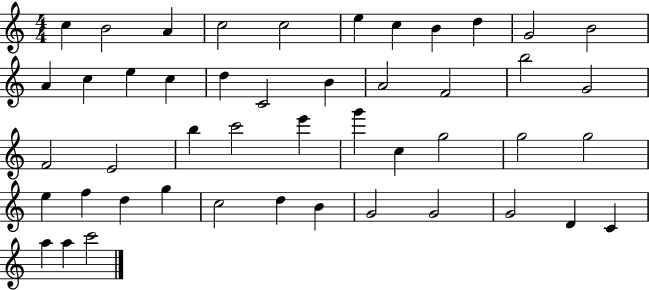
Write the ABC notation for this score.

X:1
T:
M:4/4
L:1/8
K:C
c2 B4 A2 | c4 c4 | e2 c2 B2 d2 | G4 B4 |
A2 c2 e2 c2 | d2 C4 B2 | A4 F4 | b4 G4 |
F4 E4 | b2 c'4 e'2 | g'2 c2 g4 | g4 g4 |
e2 f2 d2 g2 | c4 d2 B2 | G4 G4 | G4 D2 C2 |
a2 a2 c'4 |]